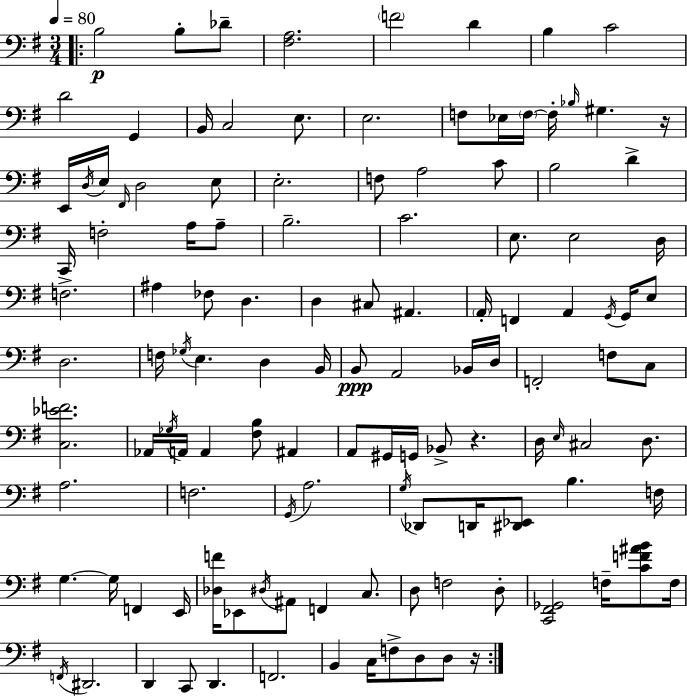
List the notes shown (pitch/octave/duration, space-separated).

B3/h B3/e Db4/e [F#3,A3]/h. F4/h D4/q B3/q C4/h D4/h G2/q B2/s C3/h E3/e. E3/h. F3/e Eb3/s F3/s F3/s {Bb3/s} G#3/q. R/s E2/s {D3/s} E3/s {F#2/s} D3/h E3/e E3/h. F3/e A3/h C4/e B3/h D4/q C2/s F3/h A3/s A3/e B3/h. C4/h. E3/e. E3/h D3/s F3/h. A#3/q Fb3/e D3/q. D3/q C#3/e A#2/q. A2/s F2/q A2/q {G2/s} G2/s E3/e D3/h. F3/s {Gb3/s} E3/q. D3/q B2/s B2/e A2/h Bb2/s D3/s F2/h F3/e C3/e [C3,Eb4,F4]/h. Ab2/s {Gb3/s} A2/s A2/q [F#3,B3]/e A#2/q A2/e G#2/s G2/s Bb2/e R/q. D3/s {E3/s} C#3/h D3/e. A3/h. F3/h. {G2/s} A3/h. {G3/s} Db2/e D2/s [D#2,Eb2]/e B3/q. F3/s G3/q. G3/s F2/q E2/s [Db3,F4]/s Eb2/e {D#3/s} A#2/e F2/q C3/e. D3/e F3/h D3/e [C2,F#2,Gb2]/h F3/s [C4,F4,A#4,B4]/e F3/s {F2/s} D#2/h. D2/q C2/e D2/q. F2/h. B2/q C3/s F3/e D3/e D3/e R/s